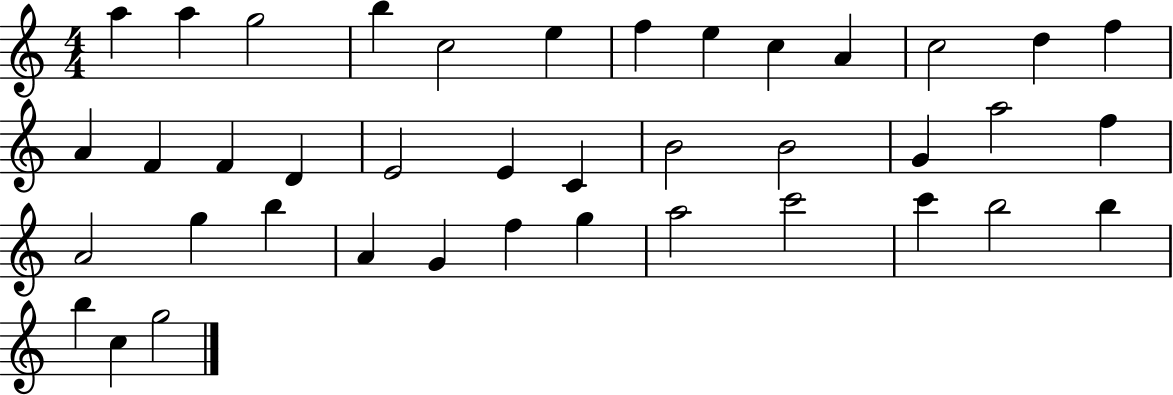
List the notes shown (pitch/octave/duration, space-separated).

A5/q A5/q G5/h B5/q C5/h E5/q F5/q E5/q C5/q A4/q C5/h D5/q F5/q A4/q F4/q F4/q D4/q E4/h E4/q C4/q B4/h B4/h G4/q A5/h F5/q A4/h G5/q B5/q A4/q G4/q F5/q G5/q A5/h C6/h C6/q B5/h B5/q B5/q C5/q G5/h